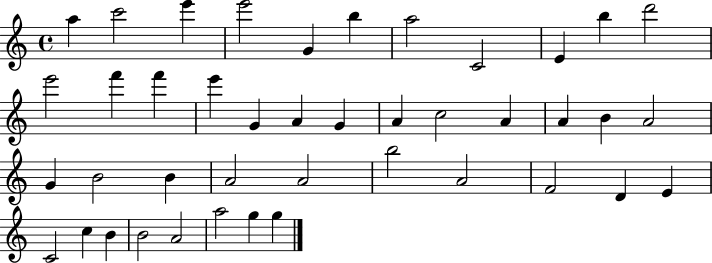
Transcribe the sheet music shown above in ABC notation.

X:1
T:
M:C
L:1/8
K:C
a2 c'4 e'2 | e'4 G2 b2 | a4 C4 | E2 b2 d'4 |
e'4 f'2 f'2 | e'2 G2 A2 G2 | A2 c4 A2 | A2 B2 A4 |
G2 B4 B2 | A4 A4 | b4 A4 | F4 D2 E2 |
C4 c2 B2 | B4 A4 | a4 g2 g2 |]